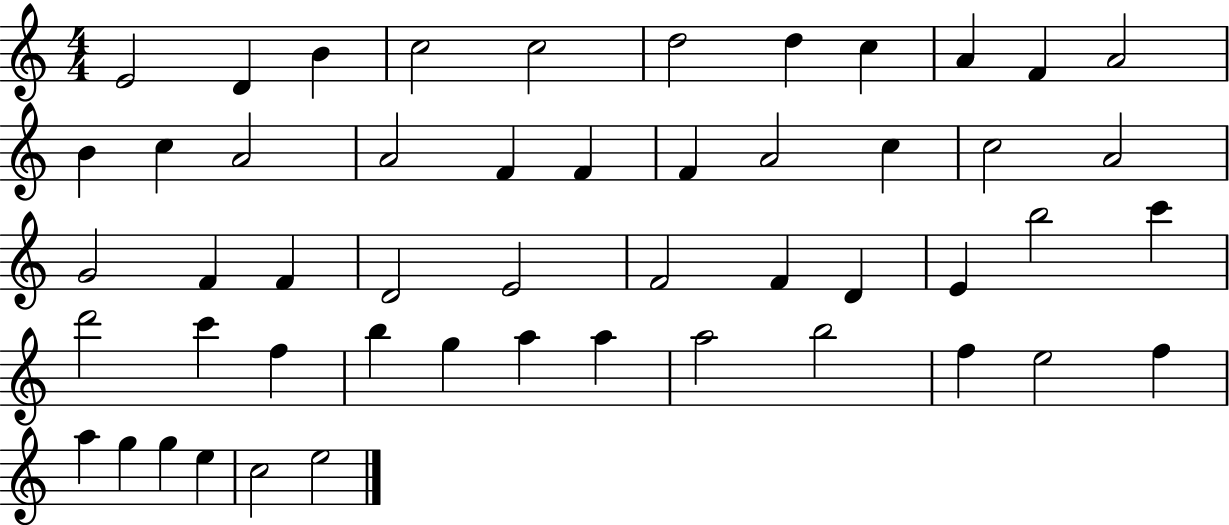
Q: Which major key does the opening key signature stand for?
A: C major